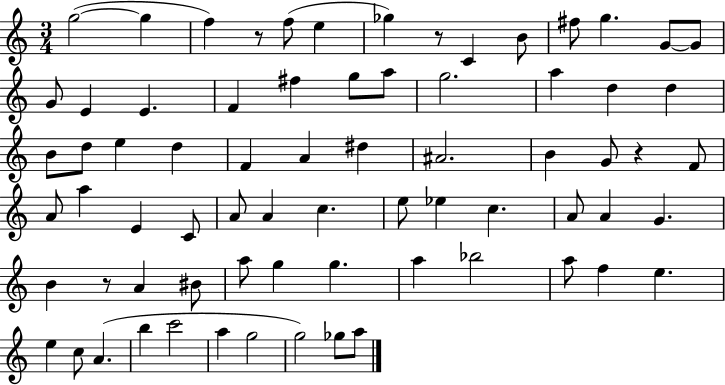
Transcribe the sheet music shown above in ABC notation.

X:1
T:
M:3/4
L:1/8
K:C
(g4- g2 | f2) z (f e2 | _g2) z C2 B | ^f g3 G- G |
G E2 E3 | F2 ^f2 g a | g6 | a2 d2 d2 |
B d e2 d2 | F2 A2 ^d2 | ^A6 | B2 G z2 F |
A a2 E2 C | A A2 c3 | e _e2 c3 | A A2 G3 |
B2 z A2 ^B | a g2 g3 | a2 _b4 | a f2 e3 |
e2 c (A3 | b2 c'4 | a2 g4 | g4) _g a |]